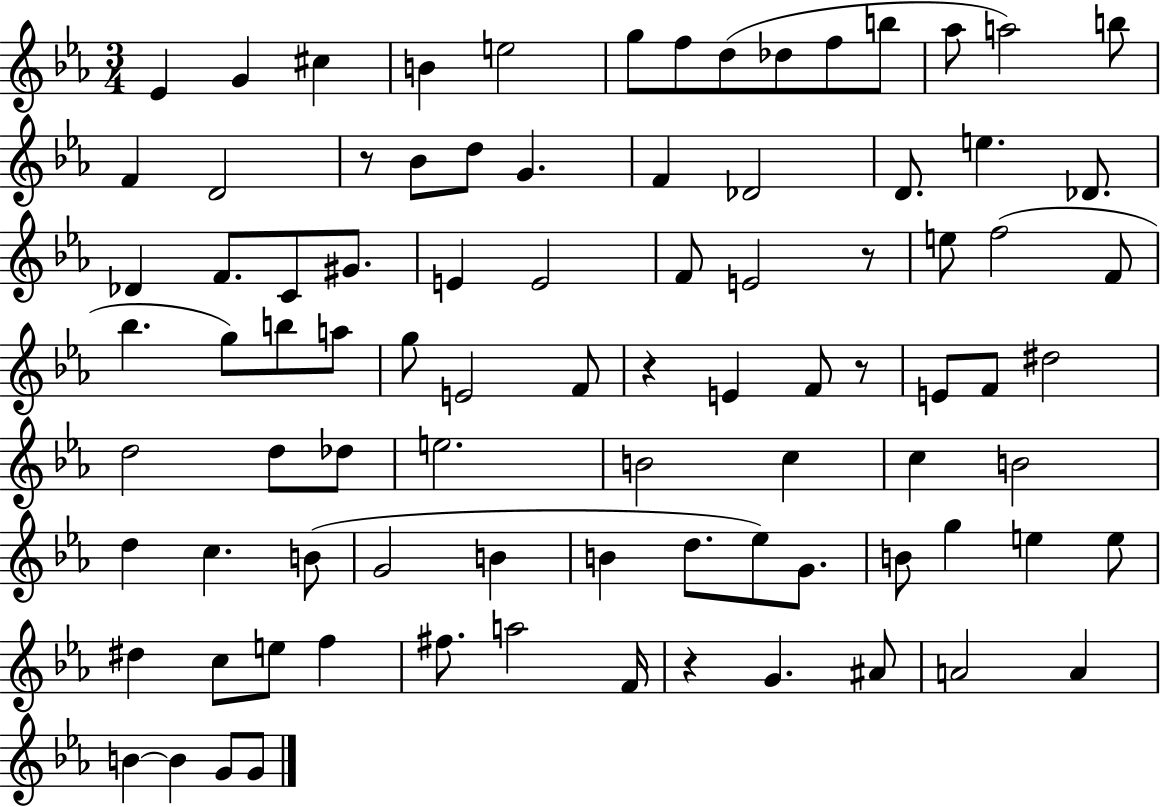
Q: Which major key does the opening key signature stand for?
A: Eb major